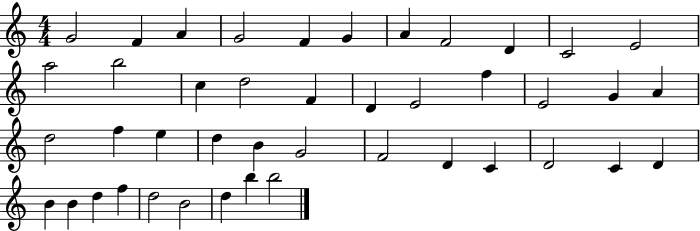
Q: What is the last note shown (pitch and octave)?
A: B5